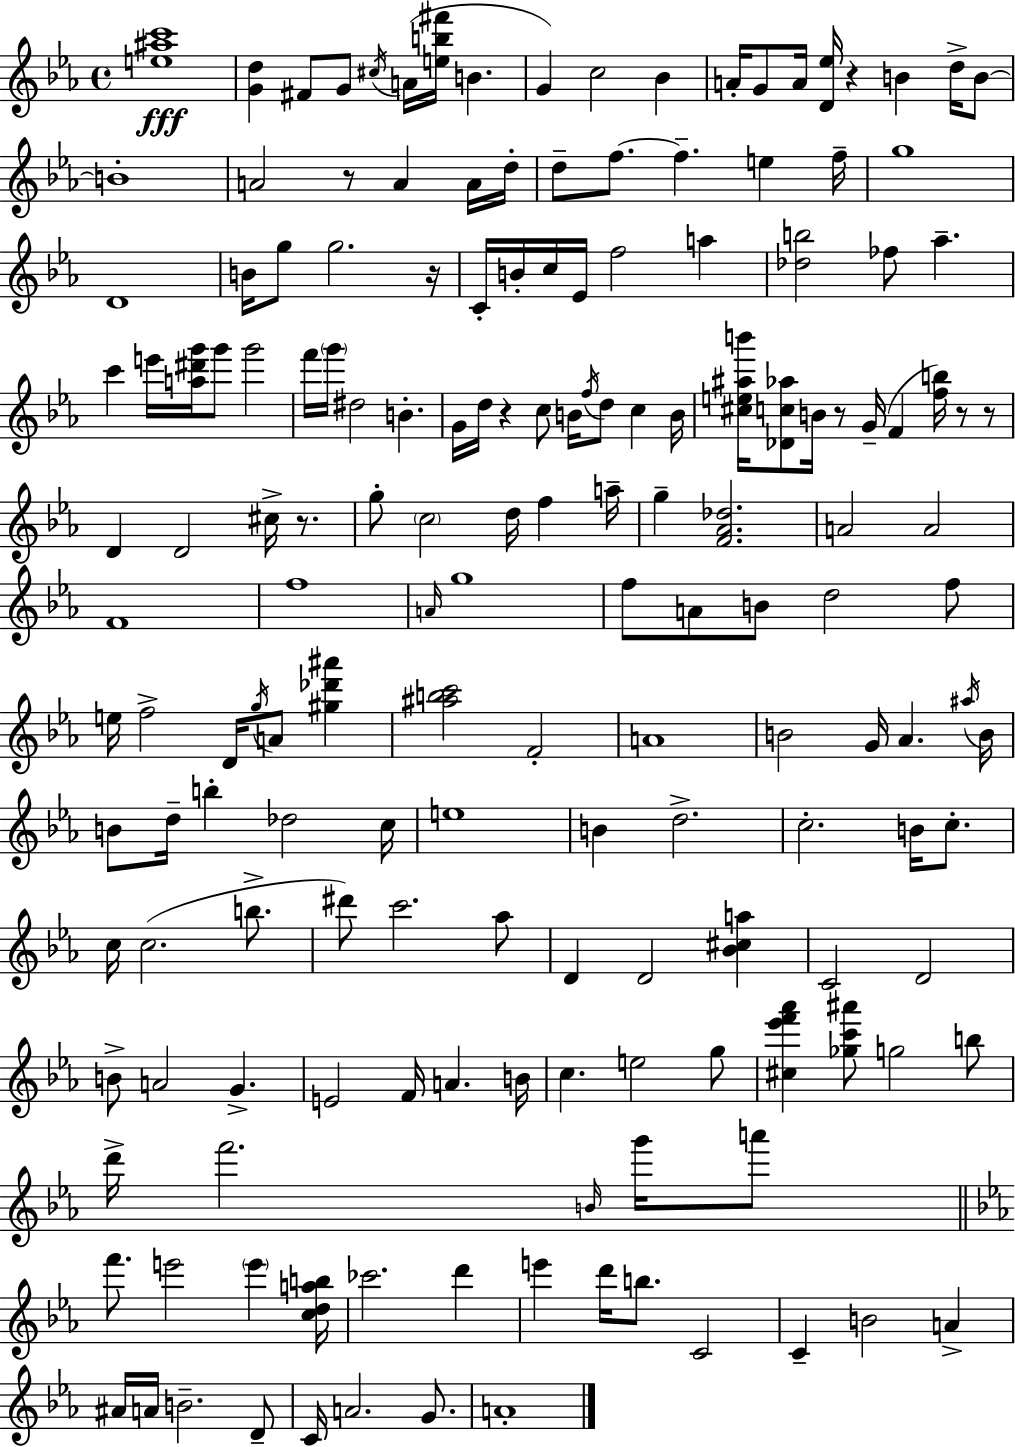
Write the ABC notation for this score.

X:1
T:
M:C
L:1/8
K:Eb
!fff![=e^ac']8 | [Gd]2 ^F G {/^c/2} (=A/2 [=e=b^f']/2 =B3 | G2) c4 B2 | .=A/2 G =A/2 [De]/2 z2 =B2 !accent!d/2 =B- |
.=B8 | =A4 z =A2 =A/2 .d/2 | !tenuto!d f3/2- !tenuto!f3 =e2 !tenuto!f/2 | g8 |
D8 | =B/2 g g6 z/2 | .C/2 .=B/2 c/2 E/2 f4 =a2 | [_d=b]4 _f !tenuto!a3 |
c'2 =e'/2 [=a^d'g']/2 g' g'4 | f'/2 g'/2 ^d4 .=B3 | G/2 d/2 z2 c =B/2 {/f/2} d c2 =B/2 | [^c=e^a=b']/2 [_D=c_a] =B/2 z (!tenuto!G/2 F2 [f=b]/2) z z |
D2 D4 !accent!^c/2 z3/2 | .g c4 d/2 f2 !tenuto!=a/2 | !tenuto!g2 [FA_d]6 | =A4 =A4 |
F8 | f8 | {=A/2} g8 | f =A =B d4 f |
=e/2 !accent!f4 D/2 {/g/2} =A [^g_d'^a']2 | [^a=bc']4 .F4 | =A8 | =B4 G/2 A3 {/^a/2} =B/2 |
=B !tenuto!d/2 .=b2 _d4 c/2 | =e8 | =B2 !accent!d6 | .c6 =B/2 .c3/2 |
c/2 (c6 !accent!=b3/2 | ^d') c'6 a | D2 D4 [B^c=a]2 | C4 D4 |
!accent!=B =A4 !accent!G3 | =E4 F/2 =A3 =B/2 | c3 =e4 g | [^ce'f'a']2 [_g=c'^a'] =g4 =b |
!accent!d'/2 f'6 {=B/2} g'/2 =a' ||
K:Eb
f'3/2 =e'4 =e'2 [cd=a=b]/2 | _c'6 d'2 | =e'2 d'/2 =b3/2 C4 | !tenuto!C2 =B4 !accent!=A2 |
^A/2 =A/2 !tenuto!=B6 !tenuto!D | C/2 =A6 G3/2 | .=A8 |]